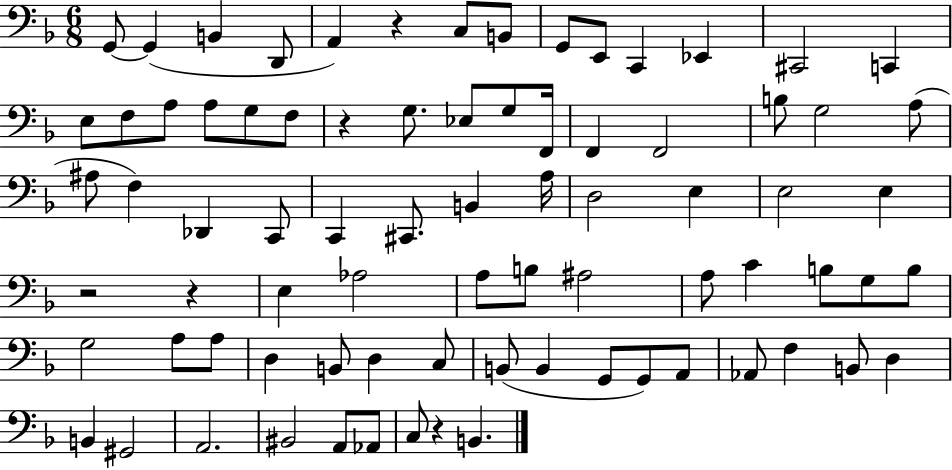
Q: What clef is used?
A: bass